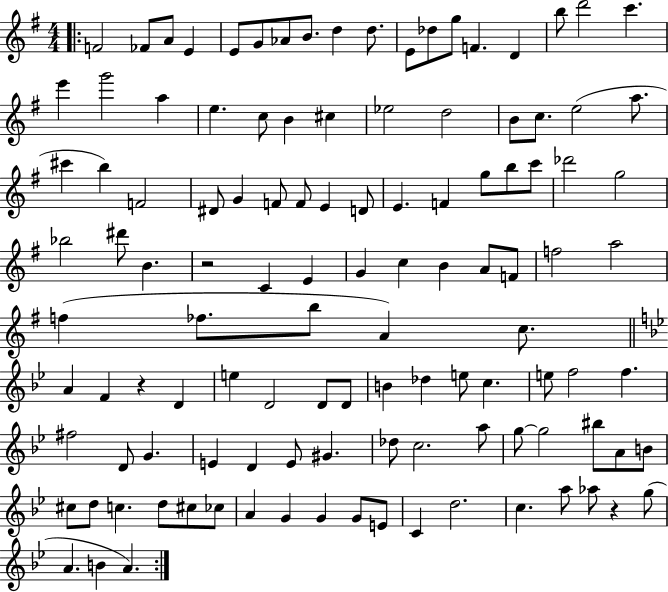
F4/h Fb4/e A4/e E4/q E4/e G4/e Ab4/e B4/e. D5/q D5/e. E4/e Db5/e G5/e F4/q. D4/q B5/e D6/h C6/q. E6/q G6/h A5/q E5/q. C5/e B4/q C#5/q Eb5/h D5/h B4/e C5/e. E5/h A5/e. C#6/q B5/q F4/h D#4/e G4/q F4/e F4/e E4/q D4/e E4/q. F4/q G5/e B5/e C6/e Db6/h G5/h Bb5/h D#6/e B4/q. R/h C4/q E4/q G4/q C5/q B4/q A4/e F4/e F5/h A5/h F5/q Fb5/e. B5/e A4/q C5/e. A4/q F4/q R/q D4/q E5/q D4/h D4/e D4/e B4/q Db5/q E5/e C5/q. E5/e F5/h F5/q. F#5/h D4/e G4/q. E4/q D4/q E4/e G#4/q. Db5/e C5/h. A5/e G5/e G5/h B#5/e A4/e B4/e C#5/e D5/e C5/q. D5/e C#5/e Cb5/e A4/q G4/q G4/q G4/e E4/e C4/q D5/h. C5/q. A5/e Ab5/e R/q G5/e A4/q. B4/q A4/q.